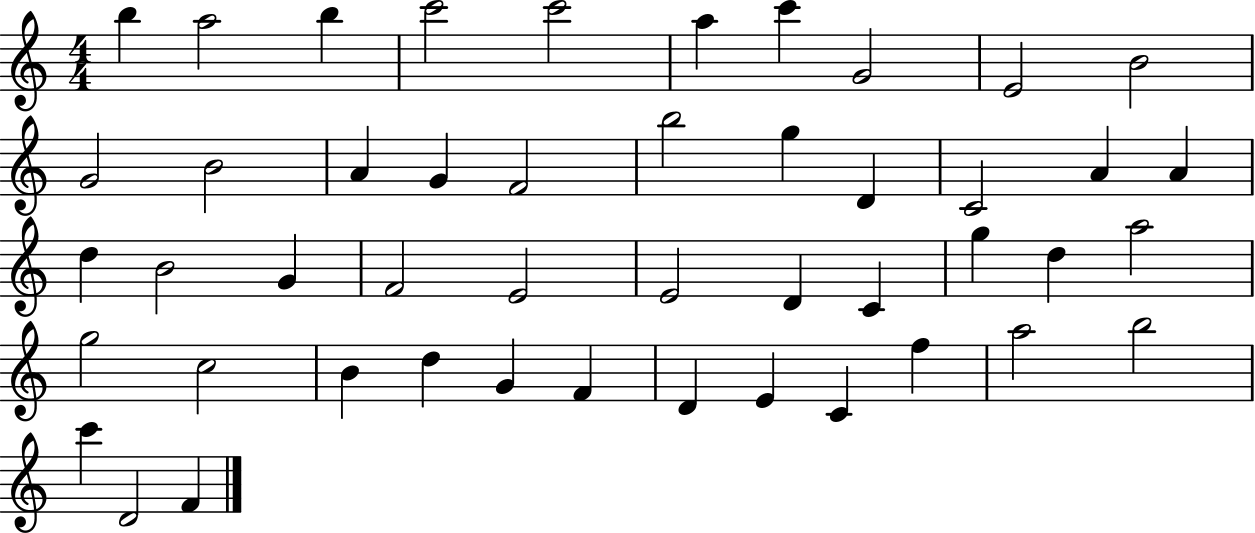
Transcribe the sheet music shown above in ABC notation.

X:1
T:
M:4/4
L:1/8
K:C
b2 a4 b2 | c'4 c'4 | a2 c'2 G4 | E4 B4 |
G4 B4 | A2 G2 F4 | b4 g2 D2 | C4 A2 A2 |
d2 B4 G2 | F4 E4 | E4 D2 C2 | g2 d2 a4 |
g4 c4 | B2 d2 G2 F2 | D2 E2 C2 f2 | a4 b4 |
c'2 D4 F2 |]